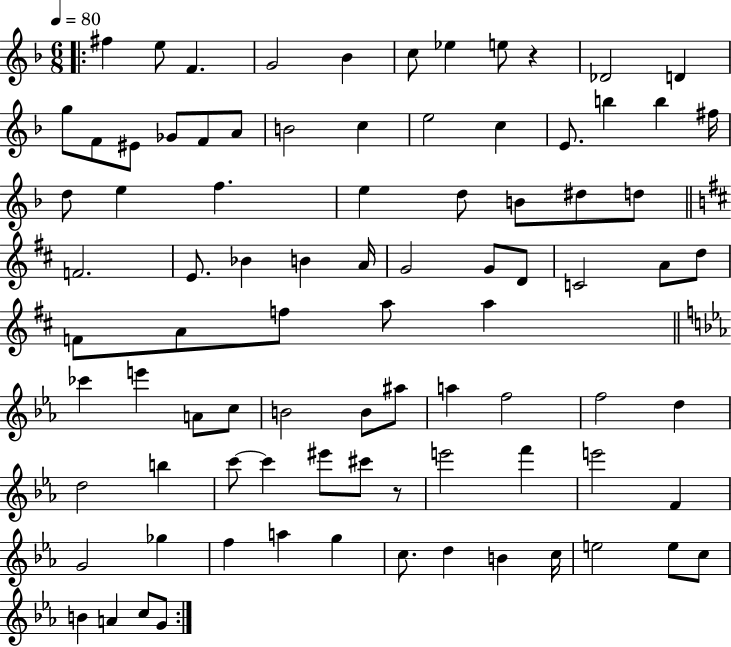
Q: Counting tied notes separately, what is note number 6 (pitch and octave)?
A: C5